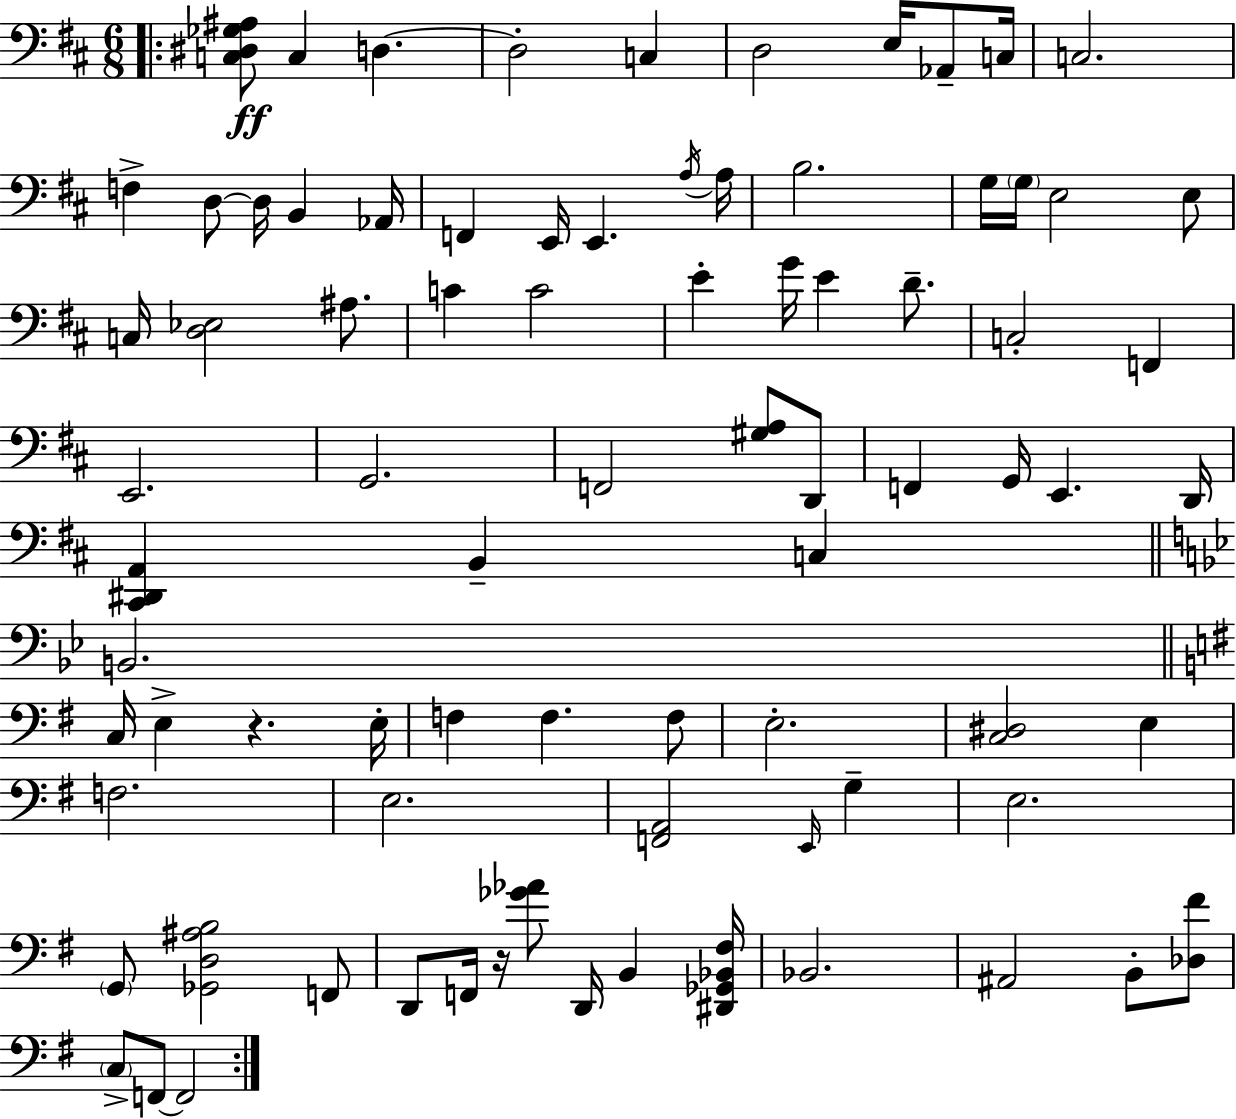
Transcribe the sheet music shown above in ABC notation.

X:1
T:
M:6/8
L:1/8
K:D clef=bass
|: !ff![=C,^D,_G,^A,] =C,2 =D,3- | .D,4 =C,2 | D,4 E,/2 !tenuto!_A,, =C,/2 | =C,6 |
!accent!=F,2 D,- D,/2 B,,2 _A,,/2 | =F,,2 E,,/2 E,,3 {/A,/2} A,/2 | B,6 | G,/2 G,/2 E,4 E, |
=C,/2 [D,_E,]4 ^A,3/2 | =C2 =C4 | .E2 G/2 E2 !tenuto!D3/2 | .=C,4 =F,,2 |
E,,6 | G,,6 | =F,,4 [^G,A,] D,, | =F,,2 G,,/2 E,,3 D,,/2 |
[C,,^D,,A,,]2 !tenuto!B,,2 =C,2 ||
K:Bb clef=bass
=B,,6 ||
K:G clef=bass
C,/2 !accent!E,2 z3 .E,/2 | =F,2 =F,3 =F, | .E,6 | [C,^D,]4 E,2 |
=F,6 | E,6 | [=F,,A,,]4 {E,,/2} !tenuto!G,2 | E,6 |
G,, [_G,,D,^A,B,]4 =F,, | D,, =F,,/2 z/2 [_G_A] D,,/2 B,,2 [^D,,_G,,_B,,^F,]/2 | _B,,6 | ^A,,4 .B,, [_D,F] |
!accent!C, =F,,- =F,,4 :|